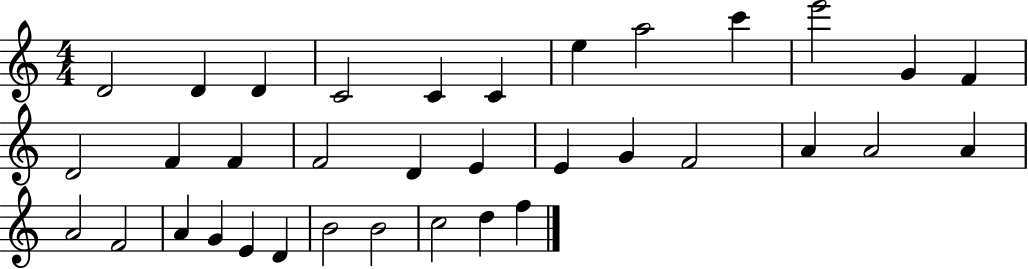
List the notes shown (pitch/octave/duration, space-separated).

D4/h D4/q D4/q C4/h C4/q C4/q E5/q A5/h C6/q E6/h G4/q F4/q D4/h F4/q F4/q F4/h D4/q E4/q E4/q G4/q F4/h A4/q A4/h A4/q A4/h F4/h A4/q G4/q E4/q D4/q B4/h B4/h C5/h D5/q F5/q